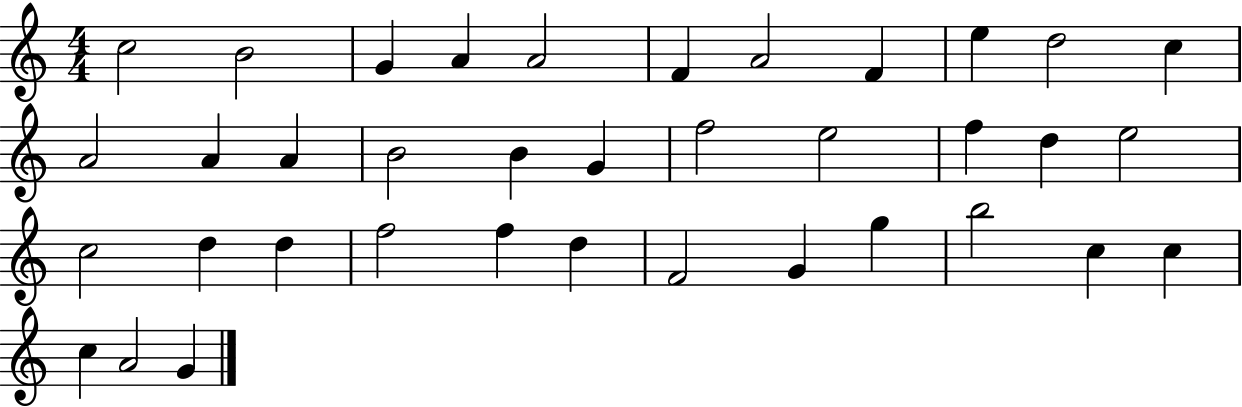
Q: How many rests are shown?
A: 0